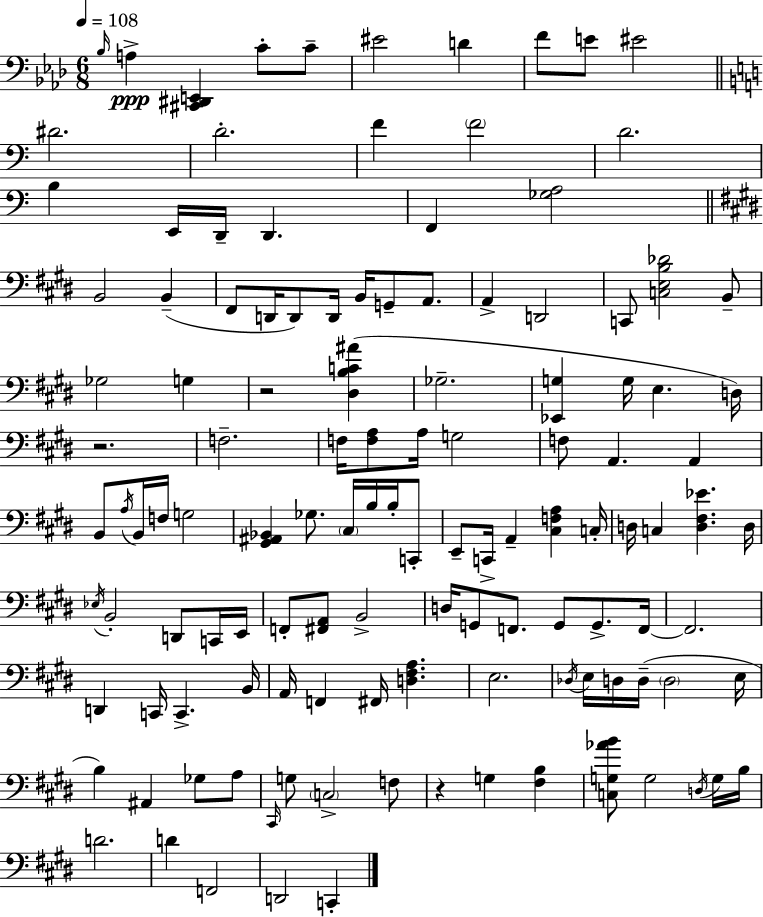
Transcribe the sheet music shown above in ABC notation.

X:1
T:
M:6/8
L:1/8
Q:1/4=108
K:Fm clef=bass
{B,/2} !ppp!!accent!=A,2 [^C,,^D,,=E,,]2 .=C !tenuto!=C | ^E4 =D2 | F =E ^E4 ||
K:Am clef=bass
^D6 | .D6 | F2 F4 | D6 |
B,2 E,,/2 !tenuto!D,,/2 D,,3 | F,,2 [_G,A,]4 ||
K:E clef=bass
B,,4 (!tenuto!B,,2 | F,, =D,,/2 =D,,) =D,,/2 B,,/2 !tenuto!=G,, A,,3/2 | !accent!A,,2 =D,,4 | =C,, [=C,E,B,_D]4 !tenuto!B,, |
_G,4 =G,2 | z4 ([D,B,=C^A]2 | !tenuto!_G,6 | [_E,,=G,]2 =G,/2 =E,3 =D,/2) |
z6 | !tenuto!=F,6 | =F,/2 [=F,A,] A,/2 =G,4 | =F, A,,3 A,,2 |
B,, {/A,/2} B,,/2 =F,/2 =G,4 | [G,,^A,,_B,,]2 _G,3/2 C,/2 =B,/2 .=B,/2 .=C,, | !tenuto!E,, !accent!=C,,/2 !tenuto!A,,2 [^C,=F,A,]2 .=C,/2 | =D,/2 =C,2 [=D,F,_E]3 =D,/2 |
{/_E,/2} .B,,4 =D,, =C,,/2 =E,,/2 | .=F,, [^F,,A,,] !accent!B,,4 | =D,/2 =G,, =F,,3/2 =G,, !accent!=G,,3/2 =F,,/2- | =F,,6 |
=D,,2 =C,,/2 !accent!=C,,3 B,,/2 | A,,/2 =F,,2 ^F,,/2 [=D,^F,A,]3 | E,6 | {/_D,/2} E,/2 =D,/2 (!tenuto!=D,/2 =D,4 E,/2 |
B,2) ^A,,2 _G, =A, | {C,,/2} =G, !accent!=C,4 =F, | z2 =G,2 [F,B,]2 | [=C,=G,_AB] =G,4 {/=D,/2} =G,/2 B,/2 |
=D6 | =D2 =F,,4 | =D,,4 .=C,,2 |]